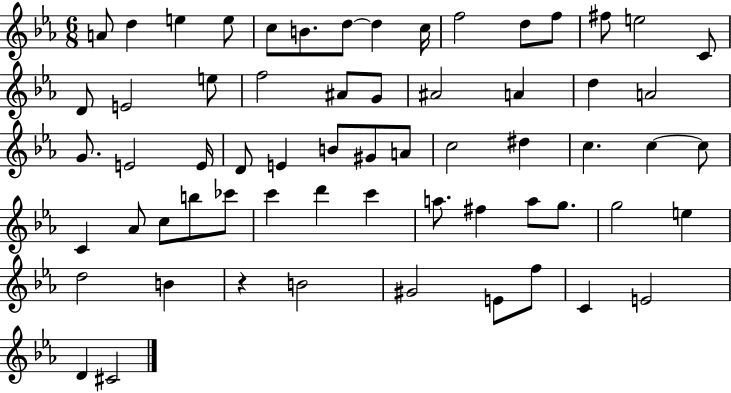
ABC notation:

X:1
T:
M:6/8
L:1/8
K:Eb
=A d2 =e2 =e | c =B3/2 d- d2 c/2 | f4 d f | ^f =e4 C |
D =E4 =e | f4 ^A G | ^A4 =A2 | d2 =A4 |
G3/2 =E4 =E/2 | D =E2 =B ^G =A | c4 ^d2 | c3 c2- c |
C2 A c =b _c' | c'2 d'2 c'2 | =a3/2 ^f2 =a g3/2 | g4 =e2 |
d4 =B2 | z2 =B4 | ^G4 =E f | C2 =E4 |
D2 ^C4 |]